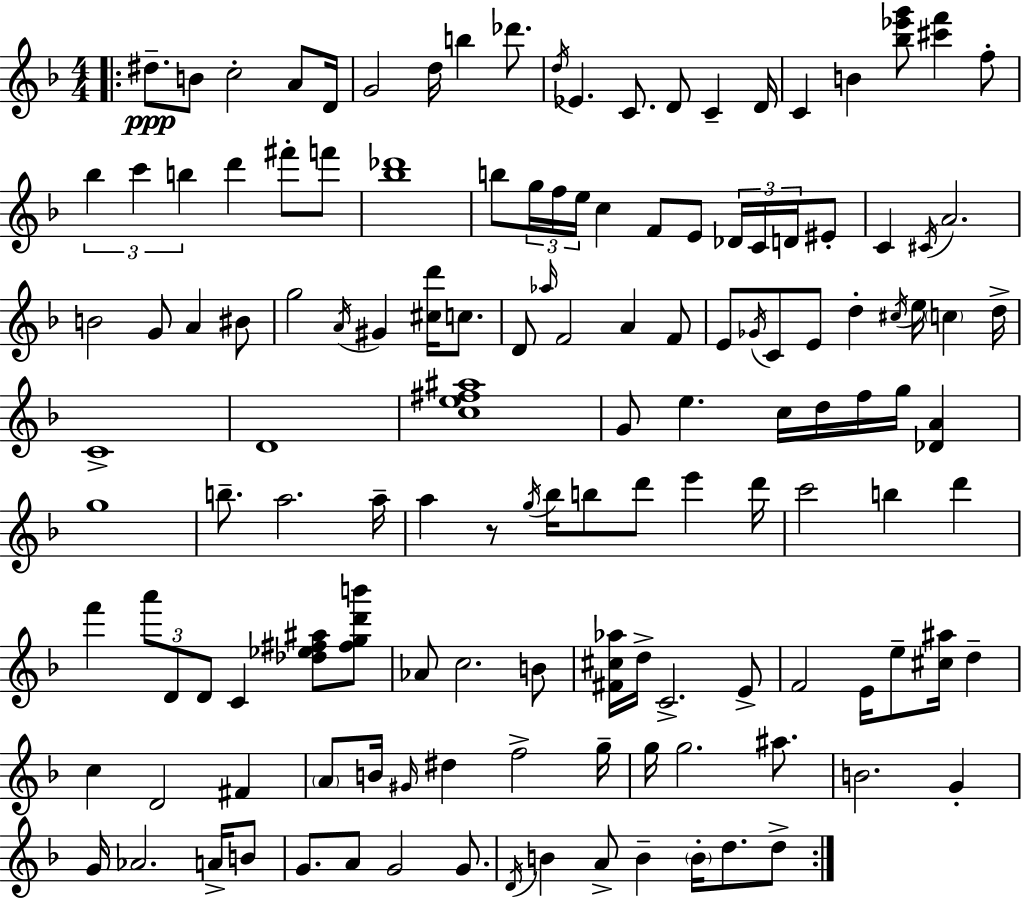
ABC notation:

X:1
T:
M:4/4
L:1/8
K:Dm
|: !ppp!!tenuto!^d3/2 =B .c4 A =D/2 | G4 d/2 =b2 _d'3/2 | {/d/2} _E3 C3/2 D !tenuto!C2 D/2 | C2 =B2 [_b_e'g'] [^c'f']2 .f |
(3b2 c'2 =b2 d'2 .^f' =f' | [b_d']8 | =b (3g/2 f/2 e/2 c2 F E (3_D/2 C/2 =D/2 .^E | C2 {/^C/2} A6 |
=B4 G A2 ^B | g4 {/A/2} ^G2 [^cd']/2 =c3/2 | D {_a/2} F4 =A2 F | E {/_G/2} C E .d2 {/^c/2} e/2 =c2 !accent!d/2 |
!accent!C8 | D8 | [ce^f^a]8 | G e3 c/2 d/2 f/2 g/2 [_DA]2 |
g8 | !tenuto!=b3/2 a6 !tenuto!a/2 | a2 z {/g/2} b/2 =b d' e'2 d'/2 | c'4 =b2 d'2 |
f'2 (3a' D D C2 [_d_e^f^a] [^fg=d'=b'] | _A c6 =B | [^F^c_a]/2 !accent!d/2 !accent!=C6 !accent!E | F4 E/2 !tenuto!e [^c^a]/2 !tenuto!d2 |
c2 D4 ^F2 | A =B/2 {^G/2} ^d2 !accent!f4 !tenuto!=g/2 | g/2 g6 ^a3/2 | =B6 .G2 |
G/2 _A6 !accent!=A/2 =B | G3/2 A G4 G3/2 | {/D/2} =B2 !accent!A !tenuto!=B2 .=B/2 d3/2 !accent!d :|